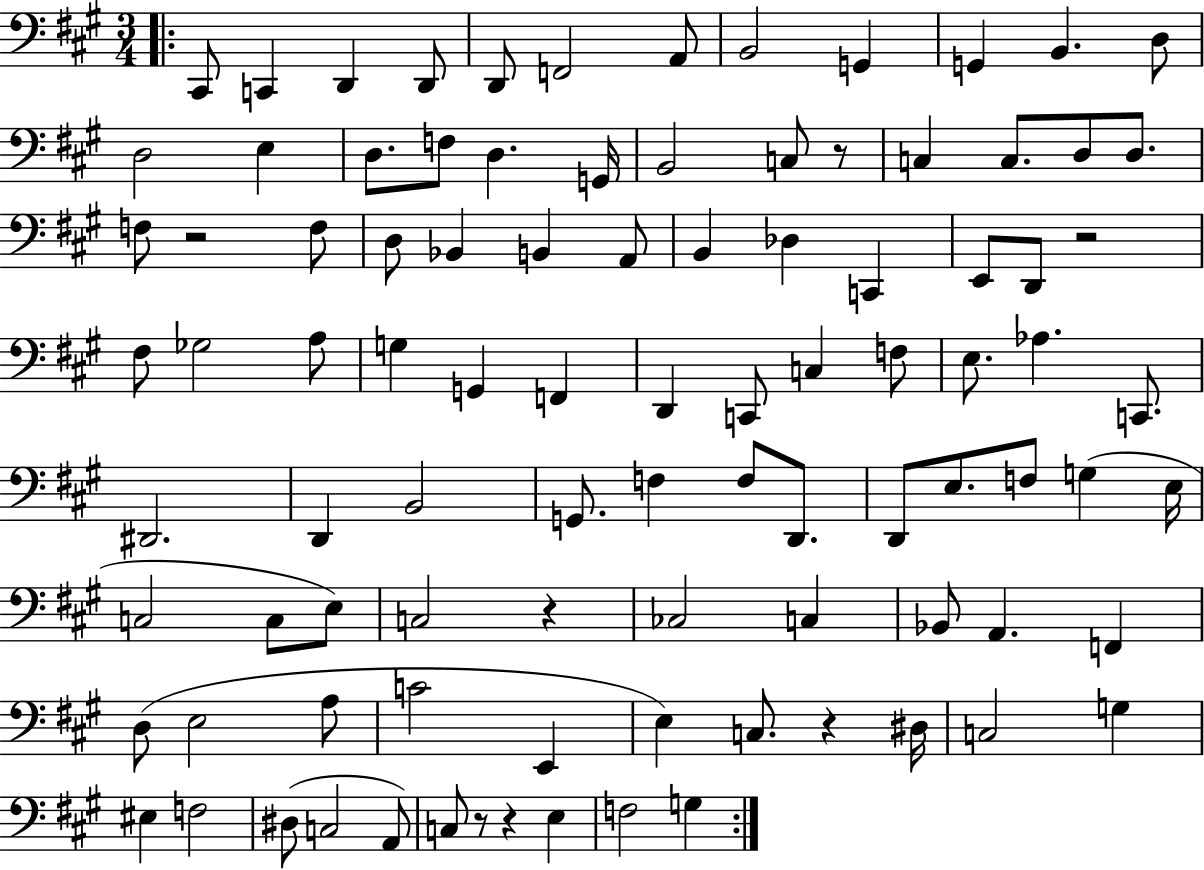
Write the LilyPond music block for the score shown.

{
  \clef bass
  \numericTimeSignature
  \time 3/4
  \key a \major
  \repeat volta 2 { \bar ".|:" cis,8 c,4 d,4 d,8 | d,8 f,2 a,8 | b,2 g,4 | g,4 b,4. d8 | \break d2 e4 | d8. f8 d4. g,16 | b,2 c8 r8 | c4 c8. d8 d8. | \break f8 r2 f8 | d8 bes,4 b,4 a,8 | b,4 des4 c,4 | e,8 d,8 r2 | \break fis8 ges2 a8 | g4 g,4 f,4 | d,4 c,8 c4 f8 | e8. aes4. c,8. | \break dis,2. | d,4 b,2 | g,8. f4 f8 d,8. | d,8 e8. f8 g4( e16 | \break c2 c8 e8) | c2 r4 | ces2 c4 | bes,8 a,4. f,4 | \break d8( e2 a8 | c'2 e,4 | e4) c8. r4 dis16 | c2 g4 | \break eis4 f2 | dis8( c2 a,8) | c8 r8 r4 e4 | f2 g4 | \break }
}